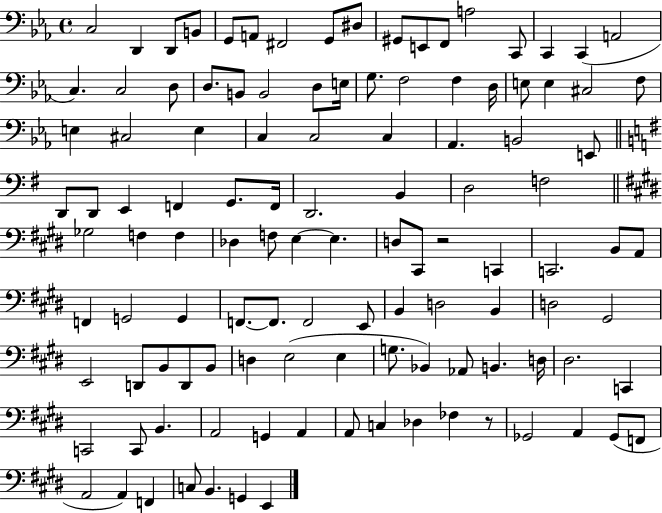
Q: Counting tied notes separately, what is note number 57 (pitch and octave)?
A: F3